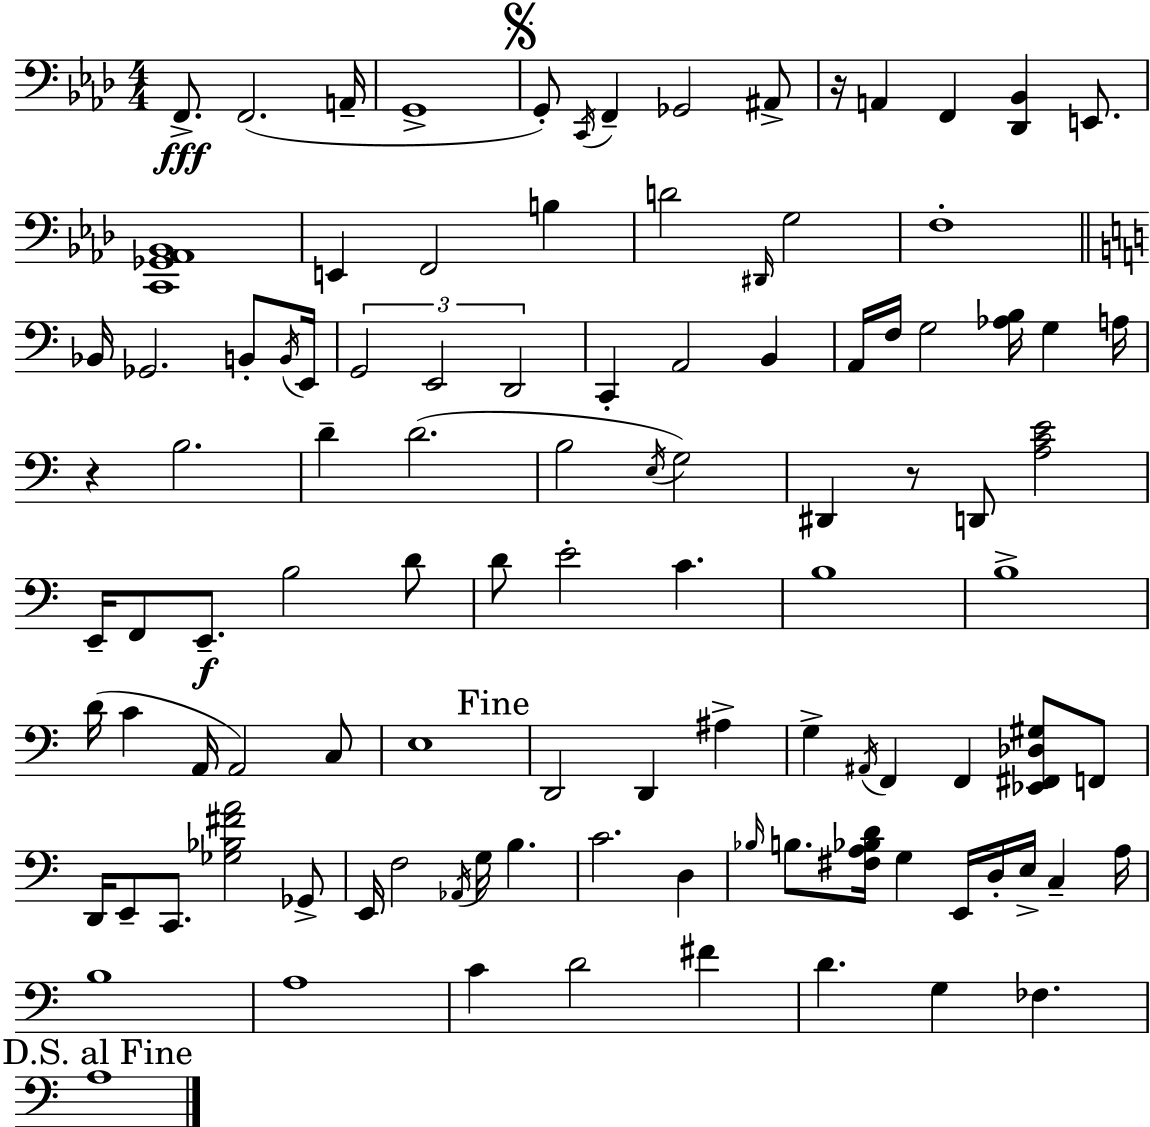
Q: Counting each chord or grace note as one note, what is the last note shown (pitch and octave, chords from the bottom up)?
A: A3